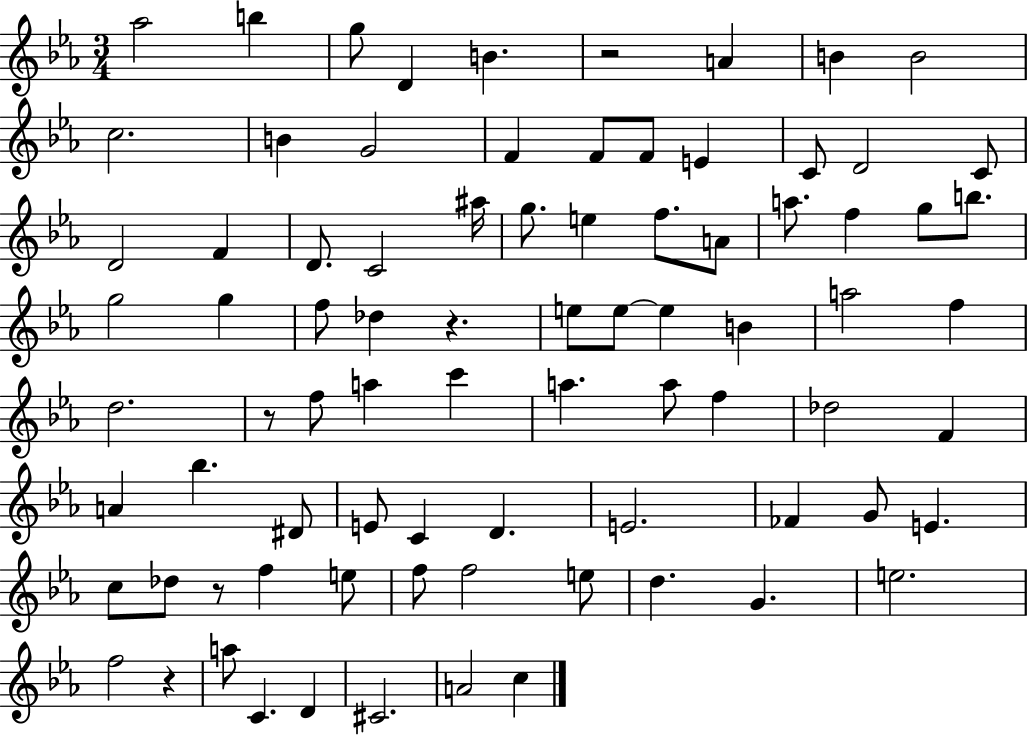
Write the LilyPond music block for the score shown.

{
  \clef treble
  \numericTimeSignature
  \time 3/4
  \key ees \major
  aes''2 b''4 | g''8 d'4 b'4. | r2 a'4 | b'4 b'2 | \break c''2. | b'4 g'2 | f'4 f'8 f'8 e'4 | c'8 d'2 c'8 | \break d'2 f'4 | d'8. c'2 ais''16 | g''8. e''4 f''8. a'8 | a''8. f''4 g''8 b''8. | \break g''2 g''4 | f''8 des''4 r4. | e''8 e''8~ e''4 b'4 | a''2 f''4 | \break d''2. | r8 f''8 a''4 c'''4 | a''4. a''8 f''4 | des''2 f'4 | \break a'4 bes''4. dis'8 | e'8 c'4 d'4. | e'2. | fes'4 g'8 e'4. | \break c''8 des''8 r8 f''4 e''8 | f''8 f''2 e''8 | d''4. g'4. | e''2. | \break f''2 r4 | a''8 c'4. d'4 | cis'2. | a'2 c''4 | \break \bar "|."
}